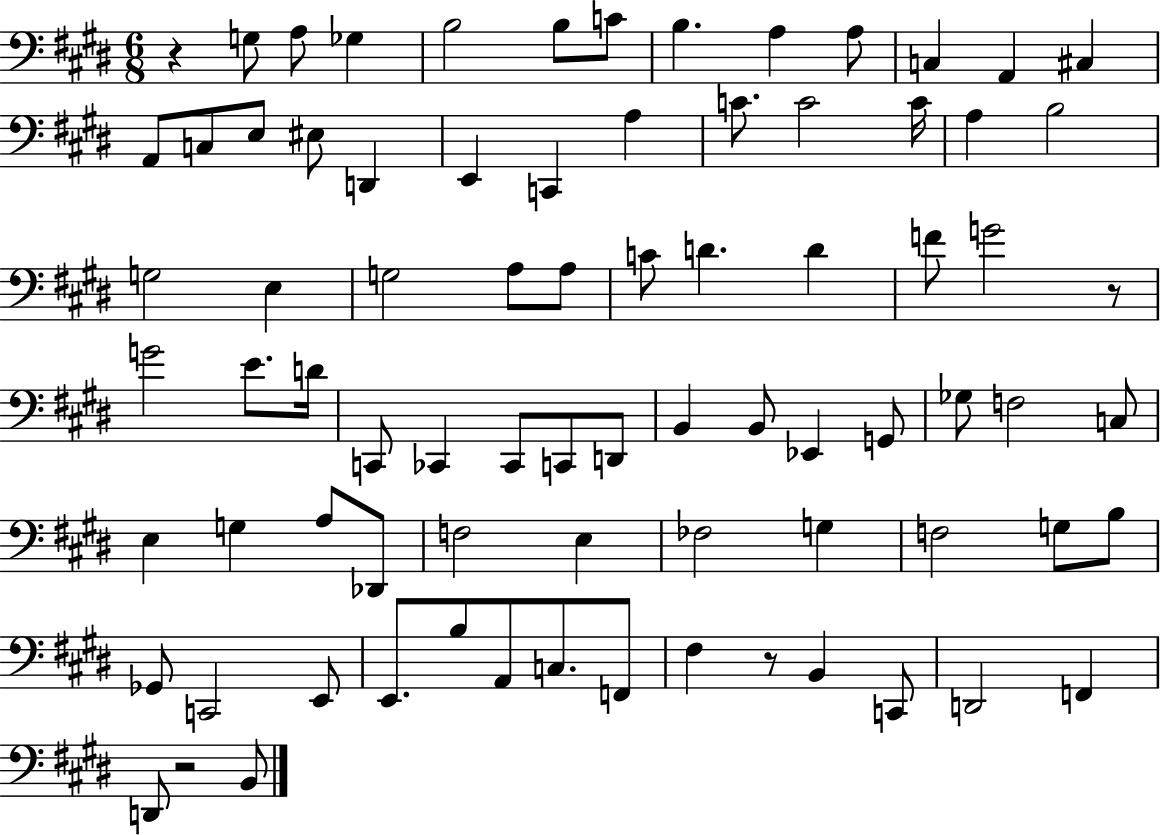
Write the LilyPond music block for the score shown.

{
  \clef bass
  \numericTimeSignature
  \time 6/8
  \key e \major
  r4 g8 a8 ges4 | b2 b8 c'8 | b4. a4 a8 | c4 a,4 cis4 | \break a,8 c8 e8 eis8 d,4 | e,4 c,4 a4 | c'8. c'2 c'16 | a4 b2 | \break g2 e4 | g2 a8 a8 | c'8 d'4. d'4 | f'8 g'2 r8 | \break g'2 e'8. d'16 | c,8 ces,4 ces,8 c,8 d,8 | b,4 b,8 ees,4 g,8 | ges8 f2 c8 | \break e4 g4 a8 des,8 | f2 e4 | fes2 g4 | f2 g8 b8 | \break ges,8 c,2 e,8 | e,8. b8 a,8 c8. f,8 | fis4 r8 b,4 c,8 | d,2 f,4 | \break d,8 r2 b,8 | \bar "|."
}